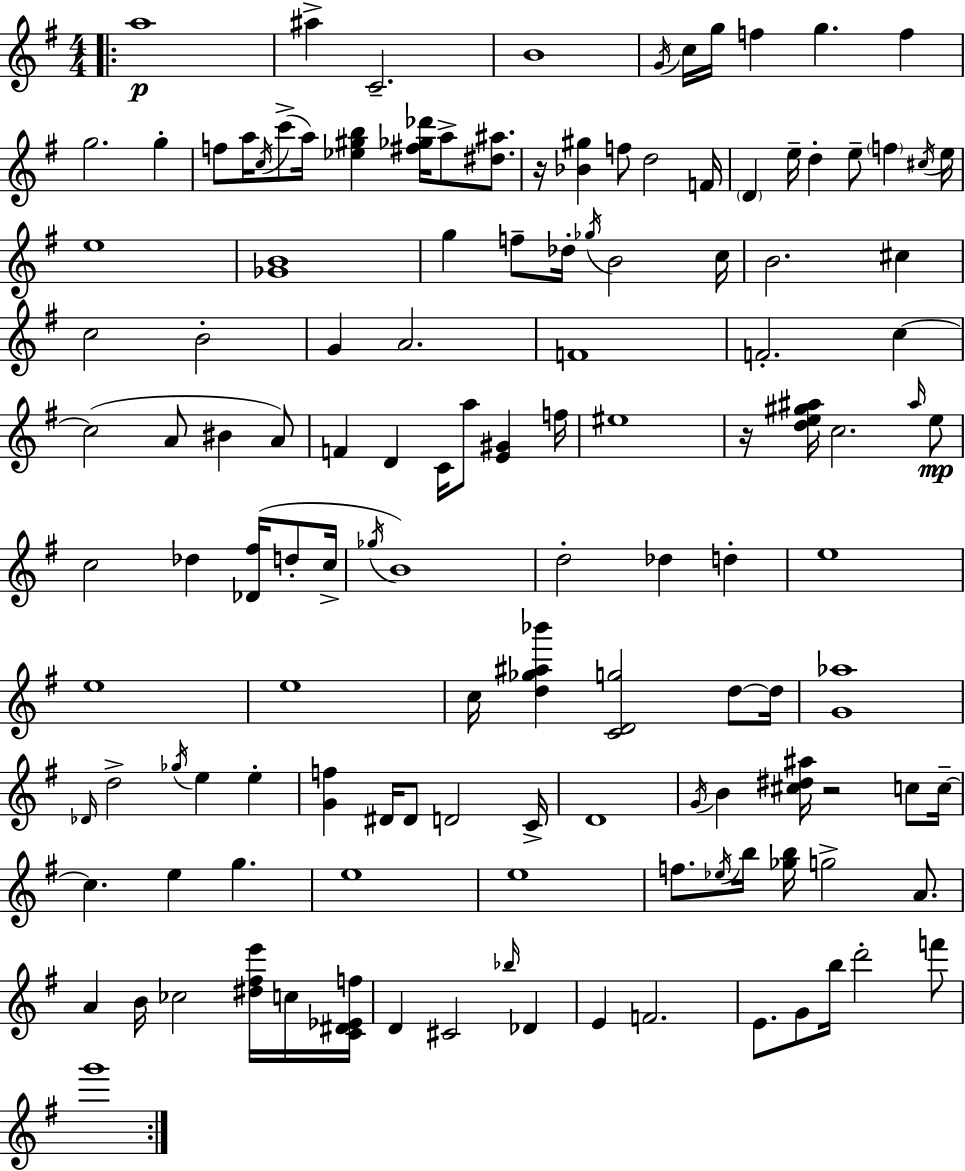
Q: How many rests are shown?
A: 3